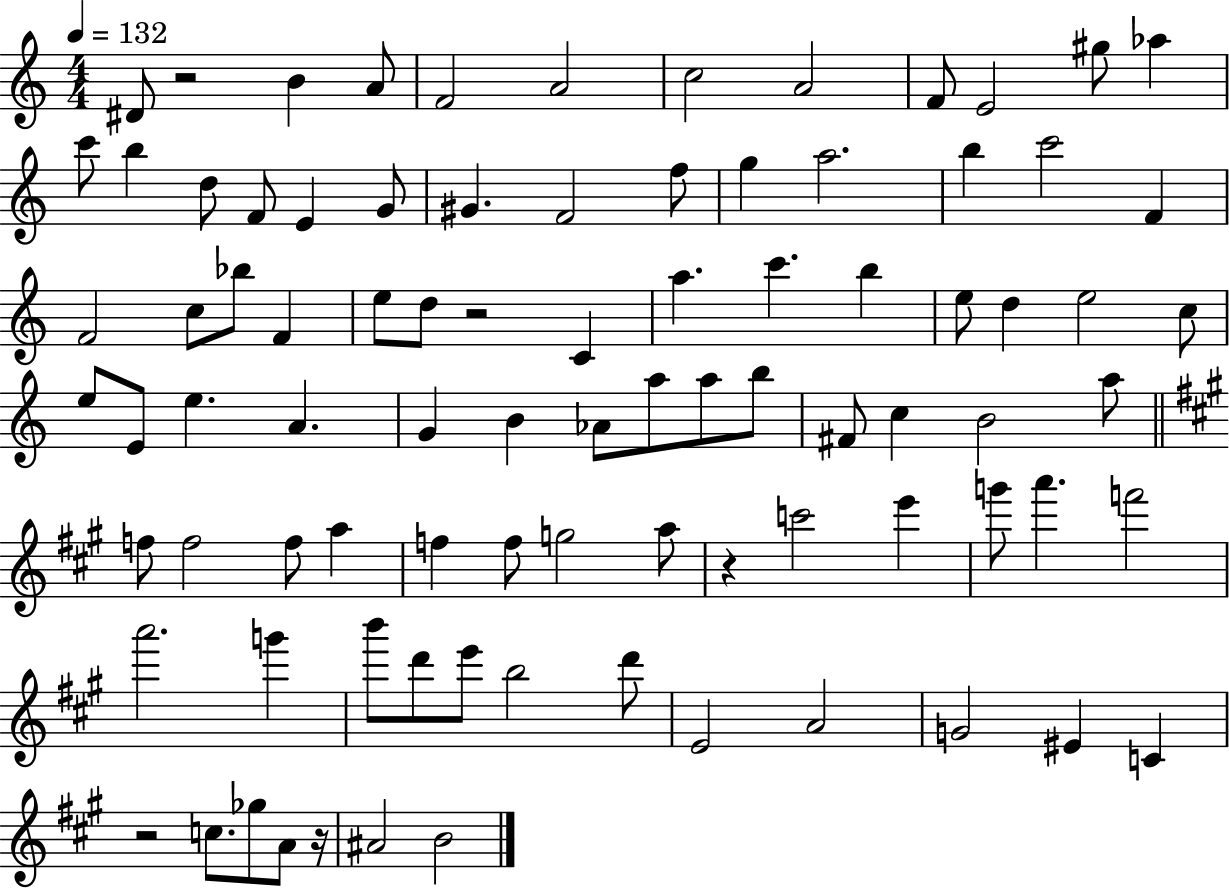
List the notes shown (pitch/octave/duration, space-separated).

D#4/e R/h B4/q A4/e F4/h A4/h C5/h A4/h F4/e E4/h G#5/e Ab5/q C6/e B5/q D5/e F4/e E4/q G4/e G#4/q. F4/h F5/e G5/q A5/h. B5/q C6/h F4/q F4/h C5/e Bb5/e F4/q E5/e D5/e R/h C4/q A5/q. C6/q. B5/q E5/e D5/q E5/h C5/e E5/e E4/e E5/q. A4/q. G4/q B4/q Ab4/e A5/e A5/e B5/e F#4/e C5/q B4/h A5/e F5/e F5/h F5/e A5/q F5/q F5/e G5/h A5/e R/q C6/h E6/q G6/e A6/q. F6/h A6/h. G6/q B6/e D6/e E6/e B5/h D6/e E4/h A4/h G4/h E#4/q C4/q R/h C5/e. Gb5/e A4/e R/s A#4/h B4/h